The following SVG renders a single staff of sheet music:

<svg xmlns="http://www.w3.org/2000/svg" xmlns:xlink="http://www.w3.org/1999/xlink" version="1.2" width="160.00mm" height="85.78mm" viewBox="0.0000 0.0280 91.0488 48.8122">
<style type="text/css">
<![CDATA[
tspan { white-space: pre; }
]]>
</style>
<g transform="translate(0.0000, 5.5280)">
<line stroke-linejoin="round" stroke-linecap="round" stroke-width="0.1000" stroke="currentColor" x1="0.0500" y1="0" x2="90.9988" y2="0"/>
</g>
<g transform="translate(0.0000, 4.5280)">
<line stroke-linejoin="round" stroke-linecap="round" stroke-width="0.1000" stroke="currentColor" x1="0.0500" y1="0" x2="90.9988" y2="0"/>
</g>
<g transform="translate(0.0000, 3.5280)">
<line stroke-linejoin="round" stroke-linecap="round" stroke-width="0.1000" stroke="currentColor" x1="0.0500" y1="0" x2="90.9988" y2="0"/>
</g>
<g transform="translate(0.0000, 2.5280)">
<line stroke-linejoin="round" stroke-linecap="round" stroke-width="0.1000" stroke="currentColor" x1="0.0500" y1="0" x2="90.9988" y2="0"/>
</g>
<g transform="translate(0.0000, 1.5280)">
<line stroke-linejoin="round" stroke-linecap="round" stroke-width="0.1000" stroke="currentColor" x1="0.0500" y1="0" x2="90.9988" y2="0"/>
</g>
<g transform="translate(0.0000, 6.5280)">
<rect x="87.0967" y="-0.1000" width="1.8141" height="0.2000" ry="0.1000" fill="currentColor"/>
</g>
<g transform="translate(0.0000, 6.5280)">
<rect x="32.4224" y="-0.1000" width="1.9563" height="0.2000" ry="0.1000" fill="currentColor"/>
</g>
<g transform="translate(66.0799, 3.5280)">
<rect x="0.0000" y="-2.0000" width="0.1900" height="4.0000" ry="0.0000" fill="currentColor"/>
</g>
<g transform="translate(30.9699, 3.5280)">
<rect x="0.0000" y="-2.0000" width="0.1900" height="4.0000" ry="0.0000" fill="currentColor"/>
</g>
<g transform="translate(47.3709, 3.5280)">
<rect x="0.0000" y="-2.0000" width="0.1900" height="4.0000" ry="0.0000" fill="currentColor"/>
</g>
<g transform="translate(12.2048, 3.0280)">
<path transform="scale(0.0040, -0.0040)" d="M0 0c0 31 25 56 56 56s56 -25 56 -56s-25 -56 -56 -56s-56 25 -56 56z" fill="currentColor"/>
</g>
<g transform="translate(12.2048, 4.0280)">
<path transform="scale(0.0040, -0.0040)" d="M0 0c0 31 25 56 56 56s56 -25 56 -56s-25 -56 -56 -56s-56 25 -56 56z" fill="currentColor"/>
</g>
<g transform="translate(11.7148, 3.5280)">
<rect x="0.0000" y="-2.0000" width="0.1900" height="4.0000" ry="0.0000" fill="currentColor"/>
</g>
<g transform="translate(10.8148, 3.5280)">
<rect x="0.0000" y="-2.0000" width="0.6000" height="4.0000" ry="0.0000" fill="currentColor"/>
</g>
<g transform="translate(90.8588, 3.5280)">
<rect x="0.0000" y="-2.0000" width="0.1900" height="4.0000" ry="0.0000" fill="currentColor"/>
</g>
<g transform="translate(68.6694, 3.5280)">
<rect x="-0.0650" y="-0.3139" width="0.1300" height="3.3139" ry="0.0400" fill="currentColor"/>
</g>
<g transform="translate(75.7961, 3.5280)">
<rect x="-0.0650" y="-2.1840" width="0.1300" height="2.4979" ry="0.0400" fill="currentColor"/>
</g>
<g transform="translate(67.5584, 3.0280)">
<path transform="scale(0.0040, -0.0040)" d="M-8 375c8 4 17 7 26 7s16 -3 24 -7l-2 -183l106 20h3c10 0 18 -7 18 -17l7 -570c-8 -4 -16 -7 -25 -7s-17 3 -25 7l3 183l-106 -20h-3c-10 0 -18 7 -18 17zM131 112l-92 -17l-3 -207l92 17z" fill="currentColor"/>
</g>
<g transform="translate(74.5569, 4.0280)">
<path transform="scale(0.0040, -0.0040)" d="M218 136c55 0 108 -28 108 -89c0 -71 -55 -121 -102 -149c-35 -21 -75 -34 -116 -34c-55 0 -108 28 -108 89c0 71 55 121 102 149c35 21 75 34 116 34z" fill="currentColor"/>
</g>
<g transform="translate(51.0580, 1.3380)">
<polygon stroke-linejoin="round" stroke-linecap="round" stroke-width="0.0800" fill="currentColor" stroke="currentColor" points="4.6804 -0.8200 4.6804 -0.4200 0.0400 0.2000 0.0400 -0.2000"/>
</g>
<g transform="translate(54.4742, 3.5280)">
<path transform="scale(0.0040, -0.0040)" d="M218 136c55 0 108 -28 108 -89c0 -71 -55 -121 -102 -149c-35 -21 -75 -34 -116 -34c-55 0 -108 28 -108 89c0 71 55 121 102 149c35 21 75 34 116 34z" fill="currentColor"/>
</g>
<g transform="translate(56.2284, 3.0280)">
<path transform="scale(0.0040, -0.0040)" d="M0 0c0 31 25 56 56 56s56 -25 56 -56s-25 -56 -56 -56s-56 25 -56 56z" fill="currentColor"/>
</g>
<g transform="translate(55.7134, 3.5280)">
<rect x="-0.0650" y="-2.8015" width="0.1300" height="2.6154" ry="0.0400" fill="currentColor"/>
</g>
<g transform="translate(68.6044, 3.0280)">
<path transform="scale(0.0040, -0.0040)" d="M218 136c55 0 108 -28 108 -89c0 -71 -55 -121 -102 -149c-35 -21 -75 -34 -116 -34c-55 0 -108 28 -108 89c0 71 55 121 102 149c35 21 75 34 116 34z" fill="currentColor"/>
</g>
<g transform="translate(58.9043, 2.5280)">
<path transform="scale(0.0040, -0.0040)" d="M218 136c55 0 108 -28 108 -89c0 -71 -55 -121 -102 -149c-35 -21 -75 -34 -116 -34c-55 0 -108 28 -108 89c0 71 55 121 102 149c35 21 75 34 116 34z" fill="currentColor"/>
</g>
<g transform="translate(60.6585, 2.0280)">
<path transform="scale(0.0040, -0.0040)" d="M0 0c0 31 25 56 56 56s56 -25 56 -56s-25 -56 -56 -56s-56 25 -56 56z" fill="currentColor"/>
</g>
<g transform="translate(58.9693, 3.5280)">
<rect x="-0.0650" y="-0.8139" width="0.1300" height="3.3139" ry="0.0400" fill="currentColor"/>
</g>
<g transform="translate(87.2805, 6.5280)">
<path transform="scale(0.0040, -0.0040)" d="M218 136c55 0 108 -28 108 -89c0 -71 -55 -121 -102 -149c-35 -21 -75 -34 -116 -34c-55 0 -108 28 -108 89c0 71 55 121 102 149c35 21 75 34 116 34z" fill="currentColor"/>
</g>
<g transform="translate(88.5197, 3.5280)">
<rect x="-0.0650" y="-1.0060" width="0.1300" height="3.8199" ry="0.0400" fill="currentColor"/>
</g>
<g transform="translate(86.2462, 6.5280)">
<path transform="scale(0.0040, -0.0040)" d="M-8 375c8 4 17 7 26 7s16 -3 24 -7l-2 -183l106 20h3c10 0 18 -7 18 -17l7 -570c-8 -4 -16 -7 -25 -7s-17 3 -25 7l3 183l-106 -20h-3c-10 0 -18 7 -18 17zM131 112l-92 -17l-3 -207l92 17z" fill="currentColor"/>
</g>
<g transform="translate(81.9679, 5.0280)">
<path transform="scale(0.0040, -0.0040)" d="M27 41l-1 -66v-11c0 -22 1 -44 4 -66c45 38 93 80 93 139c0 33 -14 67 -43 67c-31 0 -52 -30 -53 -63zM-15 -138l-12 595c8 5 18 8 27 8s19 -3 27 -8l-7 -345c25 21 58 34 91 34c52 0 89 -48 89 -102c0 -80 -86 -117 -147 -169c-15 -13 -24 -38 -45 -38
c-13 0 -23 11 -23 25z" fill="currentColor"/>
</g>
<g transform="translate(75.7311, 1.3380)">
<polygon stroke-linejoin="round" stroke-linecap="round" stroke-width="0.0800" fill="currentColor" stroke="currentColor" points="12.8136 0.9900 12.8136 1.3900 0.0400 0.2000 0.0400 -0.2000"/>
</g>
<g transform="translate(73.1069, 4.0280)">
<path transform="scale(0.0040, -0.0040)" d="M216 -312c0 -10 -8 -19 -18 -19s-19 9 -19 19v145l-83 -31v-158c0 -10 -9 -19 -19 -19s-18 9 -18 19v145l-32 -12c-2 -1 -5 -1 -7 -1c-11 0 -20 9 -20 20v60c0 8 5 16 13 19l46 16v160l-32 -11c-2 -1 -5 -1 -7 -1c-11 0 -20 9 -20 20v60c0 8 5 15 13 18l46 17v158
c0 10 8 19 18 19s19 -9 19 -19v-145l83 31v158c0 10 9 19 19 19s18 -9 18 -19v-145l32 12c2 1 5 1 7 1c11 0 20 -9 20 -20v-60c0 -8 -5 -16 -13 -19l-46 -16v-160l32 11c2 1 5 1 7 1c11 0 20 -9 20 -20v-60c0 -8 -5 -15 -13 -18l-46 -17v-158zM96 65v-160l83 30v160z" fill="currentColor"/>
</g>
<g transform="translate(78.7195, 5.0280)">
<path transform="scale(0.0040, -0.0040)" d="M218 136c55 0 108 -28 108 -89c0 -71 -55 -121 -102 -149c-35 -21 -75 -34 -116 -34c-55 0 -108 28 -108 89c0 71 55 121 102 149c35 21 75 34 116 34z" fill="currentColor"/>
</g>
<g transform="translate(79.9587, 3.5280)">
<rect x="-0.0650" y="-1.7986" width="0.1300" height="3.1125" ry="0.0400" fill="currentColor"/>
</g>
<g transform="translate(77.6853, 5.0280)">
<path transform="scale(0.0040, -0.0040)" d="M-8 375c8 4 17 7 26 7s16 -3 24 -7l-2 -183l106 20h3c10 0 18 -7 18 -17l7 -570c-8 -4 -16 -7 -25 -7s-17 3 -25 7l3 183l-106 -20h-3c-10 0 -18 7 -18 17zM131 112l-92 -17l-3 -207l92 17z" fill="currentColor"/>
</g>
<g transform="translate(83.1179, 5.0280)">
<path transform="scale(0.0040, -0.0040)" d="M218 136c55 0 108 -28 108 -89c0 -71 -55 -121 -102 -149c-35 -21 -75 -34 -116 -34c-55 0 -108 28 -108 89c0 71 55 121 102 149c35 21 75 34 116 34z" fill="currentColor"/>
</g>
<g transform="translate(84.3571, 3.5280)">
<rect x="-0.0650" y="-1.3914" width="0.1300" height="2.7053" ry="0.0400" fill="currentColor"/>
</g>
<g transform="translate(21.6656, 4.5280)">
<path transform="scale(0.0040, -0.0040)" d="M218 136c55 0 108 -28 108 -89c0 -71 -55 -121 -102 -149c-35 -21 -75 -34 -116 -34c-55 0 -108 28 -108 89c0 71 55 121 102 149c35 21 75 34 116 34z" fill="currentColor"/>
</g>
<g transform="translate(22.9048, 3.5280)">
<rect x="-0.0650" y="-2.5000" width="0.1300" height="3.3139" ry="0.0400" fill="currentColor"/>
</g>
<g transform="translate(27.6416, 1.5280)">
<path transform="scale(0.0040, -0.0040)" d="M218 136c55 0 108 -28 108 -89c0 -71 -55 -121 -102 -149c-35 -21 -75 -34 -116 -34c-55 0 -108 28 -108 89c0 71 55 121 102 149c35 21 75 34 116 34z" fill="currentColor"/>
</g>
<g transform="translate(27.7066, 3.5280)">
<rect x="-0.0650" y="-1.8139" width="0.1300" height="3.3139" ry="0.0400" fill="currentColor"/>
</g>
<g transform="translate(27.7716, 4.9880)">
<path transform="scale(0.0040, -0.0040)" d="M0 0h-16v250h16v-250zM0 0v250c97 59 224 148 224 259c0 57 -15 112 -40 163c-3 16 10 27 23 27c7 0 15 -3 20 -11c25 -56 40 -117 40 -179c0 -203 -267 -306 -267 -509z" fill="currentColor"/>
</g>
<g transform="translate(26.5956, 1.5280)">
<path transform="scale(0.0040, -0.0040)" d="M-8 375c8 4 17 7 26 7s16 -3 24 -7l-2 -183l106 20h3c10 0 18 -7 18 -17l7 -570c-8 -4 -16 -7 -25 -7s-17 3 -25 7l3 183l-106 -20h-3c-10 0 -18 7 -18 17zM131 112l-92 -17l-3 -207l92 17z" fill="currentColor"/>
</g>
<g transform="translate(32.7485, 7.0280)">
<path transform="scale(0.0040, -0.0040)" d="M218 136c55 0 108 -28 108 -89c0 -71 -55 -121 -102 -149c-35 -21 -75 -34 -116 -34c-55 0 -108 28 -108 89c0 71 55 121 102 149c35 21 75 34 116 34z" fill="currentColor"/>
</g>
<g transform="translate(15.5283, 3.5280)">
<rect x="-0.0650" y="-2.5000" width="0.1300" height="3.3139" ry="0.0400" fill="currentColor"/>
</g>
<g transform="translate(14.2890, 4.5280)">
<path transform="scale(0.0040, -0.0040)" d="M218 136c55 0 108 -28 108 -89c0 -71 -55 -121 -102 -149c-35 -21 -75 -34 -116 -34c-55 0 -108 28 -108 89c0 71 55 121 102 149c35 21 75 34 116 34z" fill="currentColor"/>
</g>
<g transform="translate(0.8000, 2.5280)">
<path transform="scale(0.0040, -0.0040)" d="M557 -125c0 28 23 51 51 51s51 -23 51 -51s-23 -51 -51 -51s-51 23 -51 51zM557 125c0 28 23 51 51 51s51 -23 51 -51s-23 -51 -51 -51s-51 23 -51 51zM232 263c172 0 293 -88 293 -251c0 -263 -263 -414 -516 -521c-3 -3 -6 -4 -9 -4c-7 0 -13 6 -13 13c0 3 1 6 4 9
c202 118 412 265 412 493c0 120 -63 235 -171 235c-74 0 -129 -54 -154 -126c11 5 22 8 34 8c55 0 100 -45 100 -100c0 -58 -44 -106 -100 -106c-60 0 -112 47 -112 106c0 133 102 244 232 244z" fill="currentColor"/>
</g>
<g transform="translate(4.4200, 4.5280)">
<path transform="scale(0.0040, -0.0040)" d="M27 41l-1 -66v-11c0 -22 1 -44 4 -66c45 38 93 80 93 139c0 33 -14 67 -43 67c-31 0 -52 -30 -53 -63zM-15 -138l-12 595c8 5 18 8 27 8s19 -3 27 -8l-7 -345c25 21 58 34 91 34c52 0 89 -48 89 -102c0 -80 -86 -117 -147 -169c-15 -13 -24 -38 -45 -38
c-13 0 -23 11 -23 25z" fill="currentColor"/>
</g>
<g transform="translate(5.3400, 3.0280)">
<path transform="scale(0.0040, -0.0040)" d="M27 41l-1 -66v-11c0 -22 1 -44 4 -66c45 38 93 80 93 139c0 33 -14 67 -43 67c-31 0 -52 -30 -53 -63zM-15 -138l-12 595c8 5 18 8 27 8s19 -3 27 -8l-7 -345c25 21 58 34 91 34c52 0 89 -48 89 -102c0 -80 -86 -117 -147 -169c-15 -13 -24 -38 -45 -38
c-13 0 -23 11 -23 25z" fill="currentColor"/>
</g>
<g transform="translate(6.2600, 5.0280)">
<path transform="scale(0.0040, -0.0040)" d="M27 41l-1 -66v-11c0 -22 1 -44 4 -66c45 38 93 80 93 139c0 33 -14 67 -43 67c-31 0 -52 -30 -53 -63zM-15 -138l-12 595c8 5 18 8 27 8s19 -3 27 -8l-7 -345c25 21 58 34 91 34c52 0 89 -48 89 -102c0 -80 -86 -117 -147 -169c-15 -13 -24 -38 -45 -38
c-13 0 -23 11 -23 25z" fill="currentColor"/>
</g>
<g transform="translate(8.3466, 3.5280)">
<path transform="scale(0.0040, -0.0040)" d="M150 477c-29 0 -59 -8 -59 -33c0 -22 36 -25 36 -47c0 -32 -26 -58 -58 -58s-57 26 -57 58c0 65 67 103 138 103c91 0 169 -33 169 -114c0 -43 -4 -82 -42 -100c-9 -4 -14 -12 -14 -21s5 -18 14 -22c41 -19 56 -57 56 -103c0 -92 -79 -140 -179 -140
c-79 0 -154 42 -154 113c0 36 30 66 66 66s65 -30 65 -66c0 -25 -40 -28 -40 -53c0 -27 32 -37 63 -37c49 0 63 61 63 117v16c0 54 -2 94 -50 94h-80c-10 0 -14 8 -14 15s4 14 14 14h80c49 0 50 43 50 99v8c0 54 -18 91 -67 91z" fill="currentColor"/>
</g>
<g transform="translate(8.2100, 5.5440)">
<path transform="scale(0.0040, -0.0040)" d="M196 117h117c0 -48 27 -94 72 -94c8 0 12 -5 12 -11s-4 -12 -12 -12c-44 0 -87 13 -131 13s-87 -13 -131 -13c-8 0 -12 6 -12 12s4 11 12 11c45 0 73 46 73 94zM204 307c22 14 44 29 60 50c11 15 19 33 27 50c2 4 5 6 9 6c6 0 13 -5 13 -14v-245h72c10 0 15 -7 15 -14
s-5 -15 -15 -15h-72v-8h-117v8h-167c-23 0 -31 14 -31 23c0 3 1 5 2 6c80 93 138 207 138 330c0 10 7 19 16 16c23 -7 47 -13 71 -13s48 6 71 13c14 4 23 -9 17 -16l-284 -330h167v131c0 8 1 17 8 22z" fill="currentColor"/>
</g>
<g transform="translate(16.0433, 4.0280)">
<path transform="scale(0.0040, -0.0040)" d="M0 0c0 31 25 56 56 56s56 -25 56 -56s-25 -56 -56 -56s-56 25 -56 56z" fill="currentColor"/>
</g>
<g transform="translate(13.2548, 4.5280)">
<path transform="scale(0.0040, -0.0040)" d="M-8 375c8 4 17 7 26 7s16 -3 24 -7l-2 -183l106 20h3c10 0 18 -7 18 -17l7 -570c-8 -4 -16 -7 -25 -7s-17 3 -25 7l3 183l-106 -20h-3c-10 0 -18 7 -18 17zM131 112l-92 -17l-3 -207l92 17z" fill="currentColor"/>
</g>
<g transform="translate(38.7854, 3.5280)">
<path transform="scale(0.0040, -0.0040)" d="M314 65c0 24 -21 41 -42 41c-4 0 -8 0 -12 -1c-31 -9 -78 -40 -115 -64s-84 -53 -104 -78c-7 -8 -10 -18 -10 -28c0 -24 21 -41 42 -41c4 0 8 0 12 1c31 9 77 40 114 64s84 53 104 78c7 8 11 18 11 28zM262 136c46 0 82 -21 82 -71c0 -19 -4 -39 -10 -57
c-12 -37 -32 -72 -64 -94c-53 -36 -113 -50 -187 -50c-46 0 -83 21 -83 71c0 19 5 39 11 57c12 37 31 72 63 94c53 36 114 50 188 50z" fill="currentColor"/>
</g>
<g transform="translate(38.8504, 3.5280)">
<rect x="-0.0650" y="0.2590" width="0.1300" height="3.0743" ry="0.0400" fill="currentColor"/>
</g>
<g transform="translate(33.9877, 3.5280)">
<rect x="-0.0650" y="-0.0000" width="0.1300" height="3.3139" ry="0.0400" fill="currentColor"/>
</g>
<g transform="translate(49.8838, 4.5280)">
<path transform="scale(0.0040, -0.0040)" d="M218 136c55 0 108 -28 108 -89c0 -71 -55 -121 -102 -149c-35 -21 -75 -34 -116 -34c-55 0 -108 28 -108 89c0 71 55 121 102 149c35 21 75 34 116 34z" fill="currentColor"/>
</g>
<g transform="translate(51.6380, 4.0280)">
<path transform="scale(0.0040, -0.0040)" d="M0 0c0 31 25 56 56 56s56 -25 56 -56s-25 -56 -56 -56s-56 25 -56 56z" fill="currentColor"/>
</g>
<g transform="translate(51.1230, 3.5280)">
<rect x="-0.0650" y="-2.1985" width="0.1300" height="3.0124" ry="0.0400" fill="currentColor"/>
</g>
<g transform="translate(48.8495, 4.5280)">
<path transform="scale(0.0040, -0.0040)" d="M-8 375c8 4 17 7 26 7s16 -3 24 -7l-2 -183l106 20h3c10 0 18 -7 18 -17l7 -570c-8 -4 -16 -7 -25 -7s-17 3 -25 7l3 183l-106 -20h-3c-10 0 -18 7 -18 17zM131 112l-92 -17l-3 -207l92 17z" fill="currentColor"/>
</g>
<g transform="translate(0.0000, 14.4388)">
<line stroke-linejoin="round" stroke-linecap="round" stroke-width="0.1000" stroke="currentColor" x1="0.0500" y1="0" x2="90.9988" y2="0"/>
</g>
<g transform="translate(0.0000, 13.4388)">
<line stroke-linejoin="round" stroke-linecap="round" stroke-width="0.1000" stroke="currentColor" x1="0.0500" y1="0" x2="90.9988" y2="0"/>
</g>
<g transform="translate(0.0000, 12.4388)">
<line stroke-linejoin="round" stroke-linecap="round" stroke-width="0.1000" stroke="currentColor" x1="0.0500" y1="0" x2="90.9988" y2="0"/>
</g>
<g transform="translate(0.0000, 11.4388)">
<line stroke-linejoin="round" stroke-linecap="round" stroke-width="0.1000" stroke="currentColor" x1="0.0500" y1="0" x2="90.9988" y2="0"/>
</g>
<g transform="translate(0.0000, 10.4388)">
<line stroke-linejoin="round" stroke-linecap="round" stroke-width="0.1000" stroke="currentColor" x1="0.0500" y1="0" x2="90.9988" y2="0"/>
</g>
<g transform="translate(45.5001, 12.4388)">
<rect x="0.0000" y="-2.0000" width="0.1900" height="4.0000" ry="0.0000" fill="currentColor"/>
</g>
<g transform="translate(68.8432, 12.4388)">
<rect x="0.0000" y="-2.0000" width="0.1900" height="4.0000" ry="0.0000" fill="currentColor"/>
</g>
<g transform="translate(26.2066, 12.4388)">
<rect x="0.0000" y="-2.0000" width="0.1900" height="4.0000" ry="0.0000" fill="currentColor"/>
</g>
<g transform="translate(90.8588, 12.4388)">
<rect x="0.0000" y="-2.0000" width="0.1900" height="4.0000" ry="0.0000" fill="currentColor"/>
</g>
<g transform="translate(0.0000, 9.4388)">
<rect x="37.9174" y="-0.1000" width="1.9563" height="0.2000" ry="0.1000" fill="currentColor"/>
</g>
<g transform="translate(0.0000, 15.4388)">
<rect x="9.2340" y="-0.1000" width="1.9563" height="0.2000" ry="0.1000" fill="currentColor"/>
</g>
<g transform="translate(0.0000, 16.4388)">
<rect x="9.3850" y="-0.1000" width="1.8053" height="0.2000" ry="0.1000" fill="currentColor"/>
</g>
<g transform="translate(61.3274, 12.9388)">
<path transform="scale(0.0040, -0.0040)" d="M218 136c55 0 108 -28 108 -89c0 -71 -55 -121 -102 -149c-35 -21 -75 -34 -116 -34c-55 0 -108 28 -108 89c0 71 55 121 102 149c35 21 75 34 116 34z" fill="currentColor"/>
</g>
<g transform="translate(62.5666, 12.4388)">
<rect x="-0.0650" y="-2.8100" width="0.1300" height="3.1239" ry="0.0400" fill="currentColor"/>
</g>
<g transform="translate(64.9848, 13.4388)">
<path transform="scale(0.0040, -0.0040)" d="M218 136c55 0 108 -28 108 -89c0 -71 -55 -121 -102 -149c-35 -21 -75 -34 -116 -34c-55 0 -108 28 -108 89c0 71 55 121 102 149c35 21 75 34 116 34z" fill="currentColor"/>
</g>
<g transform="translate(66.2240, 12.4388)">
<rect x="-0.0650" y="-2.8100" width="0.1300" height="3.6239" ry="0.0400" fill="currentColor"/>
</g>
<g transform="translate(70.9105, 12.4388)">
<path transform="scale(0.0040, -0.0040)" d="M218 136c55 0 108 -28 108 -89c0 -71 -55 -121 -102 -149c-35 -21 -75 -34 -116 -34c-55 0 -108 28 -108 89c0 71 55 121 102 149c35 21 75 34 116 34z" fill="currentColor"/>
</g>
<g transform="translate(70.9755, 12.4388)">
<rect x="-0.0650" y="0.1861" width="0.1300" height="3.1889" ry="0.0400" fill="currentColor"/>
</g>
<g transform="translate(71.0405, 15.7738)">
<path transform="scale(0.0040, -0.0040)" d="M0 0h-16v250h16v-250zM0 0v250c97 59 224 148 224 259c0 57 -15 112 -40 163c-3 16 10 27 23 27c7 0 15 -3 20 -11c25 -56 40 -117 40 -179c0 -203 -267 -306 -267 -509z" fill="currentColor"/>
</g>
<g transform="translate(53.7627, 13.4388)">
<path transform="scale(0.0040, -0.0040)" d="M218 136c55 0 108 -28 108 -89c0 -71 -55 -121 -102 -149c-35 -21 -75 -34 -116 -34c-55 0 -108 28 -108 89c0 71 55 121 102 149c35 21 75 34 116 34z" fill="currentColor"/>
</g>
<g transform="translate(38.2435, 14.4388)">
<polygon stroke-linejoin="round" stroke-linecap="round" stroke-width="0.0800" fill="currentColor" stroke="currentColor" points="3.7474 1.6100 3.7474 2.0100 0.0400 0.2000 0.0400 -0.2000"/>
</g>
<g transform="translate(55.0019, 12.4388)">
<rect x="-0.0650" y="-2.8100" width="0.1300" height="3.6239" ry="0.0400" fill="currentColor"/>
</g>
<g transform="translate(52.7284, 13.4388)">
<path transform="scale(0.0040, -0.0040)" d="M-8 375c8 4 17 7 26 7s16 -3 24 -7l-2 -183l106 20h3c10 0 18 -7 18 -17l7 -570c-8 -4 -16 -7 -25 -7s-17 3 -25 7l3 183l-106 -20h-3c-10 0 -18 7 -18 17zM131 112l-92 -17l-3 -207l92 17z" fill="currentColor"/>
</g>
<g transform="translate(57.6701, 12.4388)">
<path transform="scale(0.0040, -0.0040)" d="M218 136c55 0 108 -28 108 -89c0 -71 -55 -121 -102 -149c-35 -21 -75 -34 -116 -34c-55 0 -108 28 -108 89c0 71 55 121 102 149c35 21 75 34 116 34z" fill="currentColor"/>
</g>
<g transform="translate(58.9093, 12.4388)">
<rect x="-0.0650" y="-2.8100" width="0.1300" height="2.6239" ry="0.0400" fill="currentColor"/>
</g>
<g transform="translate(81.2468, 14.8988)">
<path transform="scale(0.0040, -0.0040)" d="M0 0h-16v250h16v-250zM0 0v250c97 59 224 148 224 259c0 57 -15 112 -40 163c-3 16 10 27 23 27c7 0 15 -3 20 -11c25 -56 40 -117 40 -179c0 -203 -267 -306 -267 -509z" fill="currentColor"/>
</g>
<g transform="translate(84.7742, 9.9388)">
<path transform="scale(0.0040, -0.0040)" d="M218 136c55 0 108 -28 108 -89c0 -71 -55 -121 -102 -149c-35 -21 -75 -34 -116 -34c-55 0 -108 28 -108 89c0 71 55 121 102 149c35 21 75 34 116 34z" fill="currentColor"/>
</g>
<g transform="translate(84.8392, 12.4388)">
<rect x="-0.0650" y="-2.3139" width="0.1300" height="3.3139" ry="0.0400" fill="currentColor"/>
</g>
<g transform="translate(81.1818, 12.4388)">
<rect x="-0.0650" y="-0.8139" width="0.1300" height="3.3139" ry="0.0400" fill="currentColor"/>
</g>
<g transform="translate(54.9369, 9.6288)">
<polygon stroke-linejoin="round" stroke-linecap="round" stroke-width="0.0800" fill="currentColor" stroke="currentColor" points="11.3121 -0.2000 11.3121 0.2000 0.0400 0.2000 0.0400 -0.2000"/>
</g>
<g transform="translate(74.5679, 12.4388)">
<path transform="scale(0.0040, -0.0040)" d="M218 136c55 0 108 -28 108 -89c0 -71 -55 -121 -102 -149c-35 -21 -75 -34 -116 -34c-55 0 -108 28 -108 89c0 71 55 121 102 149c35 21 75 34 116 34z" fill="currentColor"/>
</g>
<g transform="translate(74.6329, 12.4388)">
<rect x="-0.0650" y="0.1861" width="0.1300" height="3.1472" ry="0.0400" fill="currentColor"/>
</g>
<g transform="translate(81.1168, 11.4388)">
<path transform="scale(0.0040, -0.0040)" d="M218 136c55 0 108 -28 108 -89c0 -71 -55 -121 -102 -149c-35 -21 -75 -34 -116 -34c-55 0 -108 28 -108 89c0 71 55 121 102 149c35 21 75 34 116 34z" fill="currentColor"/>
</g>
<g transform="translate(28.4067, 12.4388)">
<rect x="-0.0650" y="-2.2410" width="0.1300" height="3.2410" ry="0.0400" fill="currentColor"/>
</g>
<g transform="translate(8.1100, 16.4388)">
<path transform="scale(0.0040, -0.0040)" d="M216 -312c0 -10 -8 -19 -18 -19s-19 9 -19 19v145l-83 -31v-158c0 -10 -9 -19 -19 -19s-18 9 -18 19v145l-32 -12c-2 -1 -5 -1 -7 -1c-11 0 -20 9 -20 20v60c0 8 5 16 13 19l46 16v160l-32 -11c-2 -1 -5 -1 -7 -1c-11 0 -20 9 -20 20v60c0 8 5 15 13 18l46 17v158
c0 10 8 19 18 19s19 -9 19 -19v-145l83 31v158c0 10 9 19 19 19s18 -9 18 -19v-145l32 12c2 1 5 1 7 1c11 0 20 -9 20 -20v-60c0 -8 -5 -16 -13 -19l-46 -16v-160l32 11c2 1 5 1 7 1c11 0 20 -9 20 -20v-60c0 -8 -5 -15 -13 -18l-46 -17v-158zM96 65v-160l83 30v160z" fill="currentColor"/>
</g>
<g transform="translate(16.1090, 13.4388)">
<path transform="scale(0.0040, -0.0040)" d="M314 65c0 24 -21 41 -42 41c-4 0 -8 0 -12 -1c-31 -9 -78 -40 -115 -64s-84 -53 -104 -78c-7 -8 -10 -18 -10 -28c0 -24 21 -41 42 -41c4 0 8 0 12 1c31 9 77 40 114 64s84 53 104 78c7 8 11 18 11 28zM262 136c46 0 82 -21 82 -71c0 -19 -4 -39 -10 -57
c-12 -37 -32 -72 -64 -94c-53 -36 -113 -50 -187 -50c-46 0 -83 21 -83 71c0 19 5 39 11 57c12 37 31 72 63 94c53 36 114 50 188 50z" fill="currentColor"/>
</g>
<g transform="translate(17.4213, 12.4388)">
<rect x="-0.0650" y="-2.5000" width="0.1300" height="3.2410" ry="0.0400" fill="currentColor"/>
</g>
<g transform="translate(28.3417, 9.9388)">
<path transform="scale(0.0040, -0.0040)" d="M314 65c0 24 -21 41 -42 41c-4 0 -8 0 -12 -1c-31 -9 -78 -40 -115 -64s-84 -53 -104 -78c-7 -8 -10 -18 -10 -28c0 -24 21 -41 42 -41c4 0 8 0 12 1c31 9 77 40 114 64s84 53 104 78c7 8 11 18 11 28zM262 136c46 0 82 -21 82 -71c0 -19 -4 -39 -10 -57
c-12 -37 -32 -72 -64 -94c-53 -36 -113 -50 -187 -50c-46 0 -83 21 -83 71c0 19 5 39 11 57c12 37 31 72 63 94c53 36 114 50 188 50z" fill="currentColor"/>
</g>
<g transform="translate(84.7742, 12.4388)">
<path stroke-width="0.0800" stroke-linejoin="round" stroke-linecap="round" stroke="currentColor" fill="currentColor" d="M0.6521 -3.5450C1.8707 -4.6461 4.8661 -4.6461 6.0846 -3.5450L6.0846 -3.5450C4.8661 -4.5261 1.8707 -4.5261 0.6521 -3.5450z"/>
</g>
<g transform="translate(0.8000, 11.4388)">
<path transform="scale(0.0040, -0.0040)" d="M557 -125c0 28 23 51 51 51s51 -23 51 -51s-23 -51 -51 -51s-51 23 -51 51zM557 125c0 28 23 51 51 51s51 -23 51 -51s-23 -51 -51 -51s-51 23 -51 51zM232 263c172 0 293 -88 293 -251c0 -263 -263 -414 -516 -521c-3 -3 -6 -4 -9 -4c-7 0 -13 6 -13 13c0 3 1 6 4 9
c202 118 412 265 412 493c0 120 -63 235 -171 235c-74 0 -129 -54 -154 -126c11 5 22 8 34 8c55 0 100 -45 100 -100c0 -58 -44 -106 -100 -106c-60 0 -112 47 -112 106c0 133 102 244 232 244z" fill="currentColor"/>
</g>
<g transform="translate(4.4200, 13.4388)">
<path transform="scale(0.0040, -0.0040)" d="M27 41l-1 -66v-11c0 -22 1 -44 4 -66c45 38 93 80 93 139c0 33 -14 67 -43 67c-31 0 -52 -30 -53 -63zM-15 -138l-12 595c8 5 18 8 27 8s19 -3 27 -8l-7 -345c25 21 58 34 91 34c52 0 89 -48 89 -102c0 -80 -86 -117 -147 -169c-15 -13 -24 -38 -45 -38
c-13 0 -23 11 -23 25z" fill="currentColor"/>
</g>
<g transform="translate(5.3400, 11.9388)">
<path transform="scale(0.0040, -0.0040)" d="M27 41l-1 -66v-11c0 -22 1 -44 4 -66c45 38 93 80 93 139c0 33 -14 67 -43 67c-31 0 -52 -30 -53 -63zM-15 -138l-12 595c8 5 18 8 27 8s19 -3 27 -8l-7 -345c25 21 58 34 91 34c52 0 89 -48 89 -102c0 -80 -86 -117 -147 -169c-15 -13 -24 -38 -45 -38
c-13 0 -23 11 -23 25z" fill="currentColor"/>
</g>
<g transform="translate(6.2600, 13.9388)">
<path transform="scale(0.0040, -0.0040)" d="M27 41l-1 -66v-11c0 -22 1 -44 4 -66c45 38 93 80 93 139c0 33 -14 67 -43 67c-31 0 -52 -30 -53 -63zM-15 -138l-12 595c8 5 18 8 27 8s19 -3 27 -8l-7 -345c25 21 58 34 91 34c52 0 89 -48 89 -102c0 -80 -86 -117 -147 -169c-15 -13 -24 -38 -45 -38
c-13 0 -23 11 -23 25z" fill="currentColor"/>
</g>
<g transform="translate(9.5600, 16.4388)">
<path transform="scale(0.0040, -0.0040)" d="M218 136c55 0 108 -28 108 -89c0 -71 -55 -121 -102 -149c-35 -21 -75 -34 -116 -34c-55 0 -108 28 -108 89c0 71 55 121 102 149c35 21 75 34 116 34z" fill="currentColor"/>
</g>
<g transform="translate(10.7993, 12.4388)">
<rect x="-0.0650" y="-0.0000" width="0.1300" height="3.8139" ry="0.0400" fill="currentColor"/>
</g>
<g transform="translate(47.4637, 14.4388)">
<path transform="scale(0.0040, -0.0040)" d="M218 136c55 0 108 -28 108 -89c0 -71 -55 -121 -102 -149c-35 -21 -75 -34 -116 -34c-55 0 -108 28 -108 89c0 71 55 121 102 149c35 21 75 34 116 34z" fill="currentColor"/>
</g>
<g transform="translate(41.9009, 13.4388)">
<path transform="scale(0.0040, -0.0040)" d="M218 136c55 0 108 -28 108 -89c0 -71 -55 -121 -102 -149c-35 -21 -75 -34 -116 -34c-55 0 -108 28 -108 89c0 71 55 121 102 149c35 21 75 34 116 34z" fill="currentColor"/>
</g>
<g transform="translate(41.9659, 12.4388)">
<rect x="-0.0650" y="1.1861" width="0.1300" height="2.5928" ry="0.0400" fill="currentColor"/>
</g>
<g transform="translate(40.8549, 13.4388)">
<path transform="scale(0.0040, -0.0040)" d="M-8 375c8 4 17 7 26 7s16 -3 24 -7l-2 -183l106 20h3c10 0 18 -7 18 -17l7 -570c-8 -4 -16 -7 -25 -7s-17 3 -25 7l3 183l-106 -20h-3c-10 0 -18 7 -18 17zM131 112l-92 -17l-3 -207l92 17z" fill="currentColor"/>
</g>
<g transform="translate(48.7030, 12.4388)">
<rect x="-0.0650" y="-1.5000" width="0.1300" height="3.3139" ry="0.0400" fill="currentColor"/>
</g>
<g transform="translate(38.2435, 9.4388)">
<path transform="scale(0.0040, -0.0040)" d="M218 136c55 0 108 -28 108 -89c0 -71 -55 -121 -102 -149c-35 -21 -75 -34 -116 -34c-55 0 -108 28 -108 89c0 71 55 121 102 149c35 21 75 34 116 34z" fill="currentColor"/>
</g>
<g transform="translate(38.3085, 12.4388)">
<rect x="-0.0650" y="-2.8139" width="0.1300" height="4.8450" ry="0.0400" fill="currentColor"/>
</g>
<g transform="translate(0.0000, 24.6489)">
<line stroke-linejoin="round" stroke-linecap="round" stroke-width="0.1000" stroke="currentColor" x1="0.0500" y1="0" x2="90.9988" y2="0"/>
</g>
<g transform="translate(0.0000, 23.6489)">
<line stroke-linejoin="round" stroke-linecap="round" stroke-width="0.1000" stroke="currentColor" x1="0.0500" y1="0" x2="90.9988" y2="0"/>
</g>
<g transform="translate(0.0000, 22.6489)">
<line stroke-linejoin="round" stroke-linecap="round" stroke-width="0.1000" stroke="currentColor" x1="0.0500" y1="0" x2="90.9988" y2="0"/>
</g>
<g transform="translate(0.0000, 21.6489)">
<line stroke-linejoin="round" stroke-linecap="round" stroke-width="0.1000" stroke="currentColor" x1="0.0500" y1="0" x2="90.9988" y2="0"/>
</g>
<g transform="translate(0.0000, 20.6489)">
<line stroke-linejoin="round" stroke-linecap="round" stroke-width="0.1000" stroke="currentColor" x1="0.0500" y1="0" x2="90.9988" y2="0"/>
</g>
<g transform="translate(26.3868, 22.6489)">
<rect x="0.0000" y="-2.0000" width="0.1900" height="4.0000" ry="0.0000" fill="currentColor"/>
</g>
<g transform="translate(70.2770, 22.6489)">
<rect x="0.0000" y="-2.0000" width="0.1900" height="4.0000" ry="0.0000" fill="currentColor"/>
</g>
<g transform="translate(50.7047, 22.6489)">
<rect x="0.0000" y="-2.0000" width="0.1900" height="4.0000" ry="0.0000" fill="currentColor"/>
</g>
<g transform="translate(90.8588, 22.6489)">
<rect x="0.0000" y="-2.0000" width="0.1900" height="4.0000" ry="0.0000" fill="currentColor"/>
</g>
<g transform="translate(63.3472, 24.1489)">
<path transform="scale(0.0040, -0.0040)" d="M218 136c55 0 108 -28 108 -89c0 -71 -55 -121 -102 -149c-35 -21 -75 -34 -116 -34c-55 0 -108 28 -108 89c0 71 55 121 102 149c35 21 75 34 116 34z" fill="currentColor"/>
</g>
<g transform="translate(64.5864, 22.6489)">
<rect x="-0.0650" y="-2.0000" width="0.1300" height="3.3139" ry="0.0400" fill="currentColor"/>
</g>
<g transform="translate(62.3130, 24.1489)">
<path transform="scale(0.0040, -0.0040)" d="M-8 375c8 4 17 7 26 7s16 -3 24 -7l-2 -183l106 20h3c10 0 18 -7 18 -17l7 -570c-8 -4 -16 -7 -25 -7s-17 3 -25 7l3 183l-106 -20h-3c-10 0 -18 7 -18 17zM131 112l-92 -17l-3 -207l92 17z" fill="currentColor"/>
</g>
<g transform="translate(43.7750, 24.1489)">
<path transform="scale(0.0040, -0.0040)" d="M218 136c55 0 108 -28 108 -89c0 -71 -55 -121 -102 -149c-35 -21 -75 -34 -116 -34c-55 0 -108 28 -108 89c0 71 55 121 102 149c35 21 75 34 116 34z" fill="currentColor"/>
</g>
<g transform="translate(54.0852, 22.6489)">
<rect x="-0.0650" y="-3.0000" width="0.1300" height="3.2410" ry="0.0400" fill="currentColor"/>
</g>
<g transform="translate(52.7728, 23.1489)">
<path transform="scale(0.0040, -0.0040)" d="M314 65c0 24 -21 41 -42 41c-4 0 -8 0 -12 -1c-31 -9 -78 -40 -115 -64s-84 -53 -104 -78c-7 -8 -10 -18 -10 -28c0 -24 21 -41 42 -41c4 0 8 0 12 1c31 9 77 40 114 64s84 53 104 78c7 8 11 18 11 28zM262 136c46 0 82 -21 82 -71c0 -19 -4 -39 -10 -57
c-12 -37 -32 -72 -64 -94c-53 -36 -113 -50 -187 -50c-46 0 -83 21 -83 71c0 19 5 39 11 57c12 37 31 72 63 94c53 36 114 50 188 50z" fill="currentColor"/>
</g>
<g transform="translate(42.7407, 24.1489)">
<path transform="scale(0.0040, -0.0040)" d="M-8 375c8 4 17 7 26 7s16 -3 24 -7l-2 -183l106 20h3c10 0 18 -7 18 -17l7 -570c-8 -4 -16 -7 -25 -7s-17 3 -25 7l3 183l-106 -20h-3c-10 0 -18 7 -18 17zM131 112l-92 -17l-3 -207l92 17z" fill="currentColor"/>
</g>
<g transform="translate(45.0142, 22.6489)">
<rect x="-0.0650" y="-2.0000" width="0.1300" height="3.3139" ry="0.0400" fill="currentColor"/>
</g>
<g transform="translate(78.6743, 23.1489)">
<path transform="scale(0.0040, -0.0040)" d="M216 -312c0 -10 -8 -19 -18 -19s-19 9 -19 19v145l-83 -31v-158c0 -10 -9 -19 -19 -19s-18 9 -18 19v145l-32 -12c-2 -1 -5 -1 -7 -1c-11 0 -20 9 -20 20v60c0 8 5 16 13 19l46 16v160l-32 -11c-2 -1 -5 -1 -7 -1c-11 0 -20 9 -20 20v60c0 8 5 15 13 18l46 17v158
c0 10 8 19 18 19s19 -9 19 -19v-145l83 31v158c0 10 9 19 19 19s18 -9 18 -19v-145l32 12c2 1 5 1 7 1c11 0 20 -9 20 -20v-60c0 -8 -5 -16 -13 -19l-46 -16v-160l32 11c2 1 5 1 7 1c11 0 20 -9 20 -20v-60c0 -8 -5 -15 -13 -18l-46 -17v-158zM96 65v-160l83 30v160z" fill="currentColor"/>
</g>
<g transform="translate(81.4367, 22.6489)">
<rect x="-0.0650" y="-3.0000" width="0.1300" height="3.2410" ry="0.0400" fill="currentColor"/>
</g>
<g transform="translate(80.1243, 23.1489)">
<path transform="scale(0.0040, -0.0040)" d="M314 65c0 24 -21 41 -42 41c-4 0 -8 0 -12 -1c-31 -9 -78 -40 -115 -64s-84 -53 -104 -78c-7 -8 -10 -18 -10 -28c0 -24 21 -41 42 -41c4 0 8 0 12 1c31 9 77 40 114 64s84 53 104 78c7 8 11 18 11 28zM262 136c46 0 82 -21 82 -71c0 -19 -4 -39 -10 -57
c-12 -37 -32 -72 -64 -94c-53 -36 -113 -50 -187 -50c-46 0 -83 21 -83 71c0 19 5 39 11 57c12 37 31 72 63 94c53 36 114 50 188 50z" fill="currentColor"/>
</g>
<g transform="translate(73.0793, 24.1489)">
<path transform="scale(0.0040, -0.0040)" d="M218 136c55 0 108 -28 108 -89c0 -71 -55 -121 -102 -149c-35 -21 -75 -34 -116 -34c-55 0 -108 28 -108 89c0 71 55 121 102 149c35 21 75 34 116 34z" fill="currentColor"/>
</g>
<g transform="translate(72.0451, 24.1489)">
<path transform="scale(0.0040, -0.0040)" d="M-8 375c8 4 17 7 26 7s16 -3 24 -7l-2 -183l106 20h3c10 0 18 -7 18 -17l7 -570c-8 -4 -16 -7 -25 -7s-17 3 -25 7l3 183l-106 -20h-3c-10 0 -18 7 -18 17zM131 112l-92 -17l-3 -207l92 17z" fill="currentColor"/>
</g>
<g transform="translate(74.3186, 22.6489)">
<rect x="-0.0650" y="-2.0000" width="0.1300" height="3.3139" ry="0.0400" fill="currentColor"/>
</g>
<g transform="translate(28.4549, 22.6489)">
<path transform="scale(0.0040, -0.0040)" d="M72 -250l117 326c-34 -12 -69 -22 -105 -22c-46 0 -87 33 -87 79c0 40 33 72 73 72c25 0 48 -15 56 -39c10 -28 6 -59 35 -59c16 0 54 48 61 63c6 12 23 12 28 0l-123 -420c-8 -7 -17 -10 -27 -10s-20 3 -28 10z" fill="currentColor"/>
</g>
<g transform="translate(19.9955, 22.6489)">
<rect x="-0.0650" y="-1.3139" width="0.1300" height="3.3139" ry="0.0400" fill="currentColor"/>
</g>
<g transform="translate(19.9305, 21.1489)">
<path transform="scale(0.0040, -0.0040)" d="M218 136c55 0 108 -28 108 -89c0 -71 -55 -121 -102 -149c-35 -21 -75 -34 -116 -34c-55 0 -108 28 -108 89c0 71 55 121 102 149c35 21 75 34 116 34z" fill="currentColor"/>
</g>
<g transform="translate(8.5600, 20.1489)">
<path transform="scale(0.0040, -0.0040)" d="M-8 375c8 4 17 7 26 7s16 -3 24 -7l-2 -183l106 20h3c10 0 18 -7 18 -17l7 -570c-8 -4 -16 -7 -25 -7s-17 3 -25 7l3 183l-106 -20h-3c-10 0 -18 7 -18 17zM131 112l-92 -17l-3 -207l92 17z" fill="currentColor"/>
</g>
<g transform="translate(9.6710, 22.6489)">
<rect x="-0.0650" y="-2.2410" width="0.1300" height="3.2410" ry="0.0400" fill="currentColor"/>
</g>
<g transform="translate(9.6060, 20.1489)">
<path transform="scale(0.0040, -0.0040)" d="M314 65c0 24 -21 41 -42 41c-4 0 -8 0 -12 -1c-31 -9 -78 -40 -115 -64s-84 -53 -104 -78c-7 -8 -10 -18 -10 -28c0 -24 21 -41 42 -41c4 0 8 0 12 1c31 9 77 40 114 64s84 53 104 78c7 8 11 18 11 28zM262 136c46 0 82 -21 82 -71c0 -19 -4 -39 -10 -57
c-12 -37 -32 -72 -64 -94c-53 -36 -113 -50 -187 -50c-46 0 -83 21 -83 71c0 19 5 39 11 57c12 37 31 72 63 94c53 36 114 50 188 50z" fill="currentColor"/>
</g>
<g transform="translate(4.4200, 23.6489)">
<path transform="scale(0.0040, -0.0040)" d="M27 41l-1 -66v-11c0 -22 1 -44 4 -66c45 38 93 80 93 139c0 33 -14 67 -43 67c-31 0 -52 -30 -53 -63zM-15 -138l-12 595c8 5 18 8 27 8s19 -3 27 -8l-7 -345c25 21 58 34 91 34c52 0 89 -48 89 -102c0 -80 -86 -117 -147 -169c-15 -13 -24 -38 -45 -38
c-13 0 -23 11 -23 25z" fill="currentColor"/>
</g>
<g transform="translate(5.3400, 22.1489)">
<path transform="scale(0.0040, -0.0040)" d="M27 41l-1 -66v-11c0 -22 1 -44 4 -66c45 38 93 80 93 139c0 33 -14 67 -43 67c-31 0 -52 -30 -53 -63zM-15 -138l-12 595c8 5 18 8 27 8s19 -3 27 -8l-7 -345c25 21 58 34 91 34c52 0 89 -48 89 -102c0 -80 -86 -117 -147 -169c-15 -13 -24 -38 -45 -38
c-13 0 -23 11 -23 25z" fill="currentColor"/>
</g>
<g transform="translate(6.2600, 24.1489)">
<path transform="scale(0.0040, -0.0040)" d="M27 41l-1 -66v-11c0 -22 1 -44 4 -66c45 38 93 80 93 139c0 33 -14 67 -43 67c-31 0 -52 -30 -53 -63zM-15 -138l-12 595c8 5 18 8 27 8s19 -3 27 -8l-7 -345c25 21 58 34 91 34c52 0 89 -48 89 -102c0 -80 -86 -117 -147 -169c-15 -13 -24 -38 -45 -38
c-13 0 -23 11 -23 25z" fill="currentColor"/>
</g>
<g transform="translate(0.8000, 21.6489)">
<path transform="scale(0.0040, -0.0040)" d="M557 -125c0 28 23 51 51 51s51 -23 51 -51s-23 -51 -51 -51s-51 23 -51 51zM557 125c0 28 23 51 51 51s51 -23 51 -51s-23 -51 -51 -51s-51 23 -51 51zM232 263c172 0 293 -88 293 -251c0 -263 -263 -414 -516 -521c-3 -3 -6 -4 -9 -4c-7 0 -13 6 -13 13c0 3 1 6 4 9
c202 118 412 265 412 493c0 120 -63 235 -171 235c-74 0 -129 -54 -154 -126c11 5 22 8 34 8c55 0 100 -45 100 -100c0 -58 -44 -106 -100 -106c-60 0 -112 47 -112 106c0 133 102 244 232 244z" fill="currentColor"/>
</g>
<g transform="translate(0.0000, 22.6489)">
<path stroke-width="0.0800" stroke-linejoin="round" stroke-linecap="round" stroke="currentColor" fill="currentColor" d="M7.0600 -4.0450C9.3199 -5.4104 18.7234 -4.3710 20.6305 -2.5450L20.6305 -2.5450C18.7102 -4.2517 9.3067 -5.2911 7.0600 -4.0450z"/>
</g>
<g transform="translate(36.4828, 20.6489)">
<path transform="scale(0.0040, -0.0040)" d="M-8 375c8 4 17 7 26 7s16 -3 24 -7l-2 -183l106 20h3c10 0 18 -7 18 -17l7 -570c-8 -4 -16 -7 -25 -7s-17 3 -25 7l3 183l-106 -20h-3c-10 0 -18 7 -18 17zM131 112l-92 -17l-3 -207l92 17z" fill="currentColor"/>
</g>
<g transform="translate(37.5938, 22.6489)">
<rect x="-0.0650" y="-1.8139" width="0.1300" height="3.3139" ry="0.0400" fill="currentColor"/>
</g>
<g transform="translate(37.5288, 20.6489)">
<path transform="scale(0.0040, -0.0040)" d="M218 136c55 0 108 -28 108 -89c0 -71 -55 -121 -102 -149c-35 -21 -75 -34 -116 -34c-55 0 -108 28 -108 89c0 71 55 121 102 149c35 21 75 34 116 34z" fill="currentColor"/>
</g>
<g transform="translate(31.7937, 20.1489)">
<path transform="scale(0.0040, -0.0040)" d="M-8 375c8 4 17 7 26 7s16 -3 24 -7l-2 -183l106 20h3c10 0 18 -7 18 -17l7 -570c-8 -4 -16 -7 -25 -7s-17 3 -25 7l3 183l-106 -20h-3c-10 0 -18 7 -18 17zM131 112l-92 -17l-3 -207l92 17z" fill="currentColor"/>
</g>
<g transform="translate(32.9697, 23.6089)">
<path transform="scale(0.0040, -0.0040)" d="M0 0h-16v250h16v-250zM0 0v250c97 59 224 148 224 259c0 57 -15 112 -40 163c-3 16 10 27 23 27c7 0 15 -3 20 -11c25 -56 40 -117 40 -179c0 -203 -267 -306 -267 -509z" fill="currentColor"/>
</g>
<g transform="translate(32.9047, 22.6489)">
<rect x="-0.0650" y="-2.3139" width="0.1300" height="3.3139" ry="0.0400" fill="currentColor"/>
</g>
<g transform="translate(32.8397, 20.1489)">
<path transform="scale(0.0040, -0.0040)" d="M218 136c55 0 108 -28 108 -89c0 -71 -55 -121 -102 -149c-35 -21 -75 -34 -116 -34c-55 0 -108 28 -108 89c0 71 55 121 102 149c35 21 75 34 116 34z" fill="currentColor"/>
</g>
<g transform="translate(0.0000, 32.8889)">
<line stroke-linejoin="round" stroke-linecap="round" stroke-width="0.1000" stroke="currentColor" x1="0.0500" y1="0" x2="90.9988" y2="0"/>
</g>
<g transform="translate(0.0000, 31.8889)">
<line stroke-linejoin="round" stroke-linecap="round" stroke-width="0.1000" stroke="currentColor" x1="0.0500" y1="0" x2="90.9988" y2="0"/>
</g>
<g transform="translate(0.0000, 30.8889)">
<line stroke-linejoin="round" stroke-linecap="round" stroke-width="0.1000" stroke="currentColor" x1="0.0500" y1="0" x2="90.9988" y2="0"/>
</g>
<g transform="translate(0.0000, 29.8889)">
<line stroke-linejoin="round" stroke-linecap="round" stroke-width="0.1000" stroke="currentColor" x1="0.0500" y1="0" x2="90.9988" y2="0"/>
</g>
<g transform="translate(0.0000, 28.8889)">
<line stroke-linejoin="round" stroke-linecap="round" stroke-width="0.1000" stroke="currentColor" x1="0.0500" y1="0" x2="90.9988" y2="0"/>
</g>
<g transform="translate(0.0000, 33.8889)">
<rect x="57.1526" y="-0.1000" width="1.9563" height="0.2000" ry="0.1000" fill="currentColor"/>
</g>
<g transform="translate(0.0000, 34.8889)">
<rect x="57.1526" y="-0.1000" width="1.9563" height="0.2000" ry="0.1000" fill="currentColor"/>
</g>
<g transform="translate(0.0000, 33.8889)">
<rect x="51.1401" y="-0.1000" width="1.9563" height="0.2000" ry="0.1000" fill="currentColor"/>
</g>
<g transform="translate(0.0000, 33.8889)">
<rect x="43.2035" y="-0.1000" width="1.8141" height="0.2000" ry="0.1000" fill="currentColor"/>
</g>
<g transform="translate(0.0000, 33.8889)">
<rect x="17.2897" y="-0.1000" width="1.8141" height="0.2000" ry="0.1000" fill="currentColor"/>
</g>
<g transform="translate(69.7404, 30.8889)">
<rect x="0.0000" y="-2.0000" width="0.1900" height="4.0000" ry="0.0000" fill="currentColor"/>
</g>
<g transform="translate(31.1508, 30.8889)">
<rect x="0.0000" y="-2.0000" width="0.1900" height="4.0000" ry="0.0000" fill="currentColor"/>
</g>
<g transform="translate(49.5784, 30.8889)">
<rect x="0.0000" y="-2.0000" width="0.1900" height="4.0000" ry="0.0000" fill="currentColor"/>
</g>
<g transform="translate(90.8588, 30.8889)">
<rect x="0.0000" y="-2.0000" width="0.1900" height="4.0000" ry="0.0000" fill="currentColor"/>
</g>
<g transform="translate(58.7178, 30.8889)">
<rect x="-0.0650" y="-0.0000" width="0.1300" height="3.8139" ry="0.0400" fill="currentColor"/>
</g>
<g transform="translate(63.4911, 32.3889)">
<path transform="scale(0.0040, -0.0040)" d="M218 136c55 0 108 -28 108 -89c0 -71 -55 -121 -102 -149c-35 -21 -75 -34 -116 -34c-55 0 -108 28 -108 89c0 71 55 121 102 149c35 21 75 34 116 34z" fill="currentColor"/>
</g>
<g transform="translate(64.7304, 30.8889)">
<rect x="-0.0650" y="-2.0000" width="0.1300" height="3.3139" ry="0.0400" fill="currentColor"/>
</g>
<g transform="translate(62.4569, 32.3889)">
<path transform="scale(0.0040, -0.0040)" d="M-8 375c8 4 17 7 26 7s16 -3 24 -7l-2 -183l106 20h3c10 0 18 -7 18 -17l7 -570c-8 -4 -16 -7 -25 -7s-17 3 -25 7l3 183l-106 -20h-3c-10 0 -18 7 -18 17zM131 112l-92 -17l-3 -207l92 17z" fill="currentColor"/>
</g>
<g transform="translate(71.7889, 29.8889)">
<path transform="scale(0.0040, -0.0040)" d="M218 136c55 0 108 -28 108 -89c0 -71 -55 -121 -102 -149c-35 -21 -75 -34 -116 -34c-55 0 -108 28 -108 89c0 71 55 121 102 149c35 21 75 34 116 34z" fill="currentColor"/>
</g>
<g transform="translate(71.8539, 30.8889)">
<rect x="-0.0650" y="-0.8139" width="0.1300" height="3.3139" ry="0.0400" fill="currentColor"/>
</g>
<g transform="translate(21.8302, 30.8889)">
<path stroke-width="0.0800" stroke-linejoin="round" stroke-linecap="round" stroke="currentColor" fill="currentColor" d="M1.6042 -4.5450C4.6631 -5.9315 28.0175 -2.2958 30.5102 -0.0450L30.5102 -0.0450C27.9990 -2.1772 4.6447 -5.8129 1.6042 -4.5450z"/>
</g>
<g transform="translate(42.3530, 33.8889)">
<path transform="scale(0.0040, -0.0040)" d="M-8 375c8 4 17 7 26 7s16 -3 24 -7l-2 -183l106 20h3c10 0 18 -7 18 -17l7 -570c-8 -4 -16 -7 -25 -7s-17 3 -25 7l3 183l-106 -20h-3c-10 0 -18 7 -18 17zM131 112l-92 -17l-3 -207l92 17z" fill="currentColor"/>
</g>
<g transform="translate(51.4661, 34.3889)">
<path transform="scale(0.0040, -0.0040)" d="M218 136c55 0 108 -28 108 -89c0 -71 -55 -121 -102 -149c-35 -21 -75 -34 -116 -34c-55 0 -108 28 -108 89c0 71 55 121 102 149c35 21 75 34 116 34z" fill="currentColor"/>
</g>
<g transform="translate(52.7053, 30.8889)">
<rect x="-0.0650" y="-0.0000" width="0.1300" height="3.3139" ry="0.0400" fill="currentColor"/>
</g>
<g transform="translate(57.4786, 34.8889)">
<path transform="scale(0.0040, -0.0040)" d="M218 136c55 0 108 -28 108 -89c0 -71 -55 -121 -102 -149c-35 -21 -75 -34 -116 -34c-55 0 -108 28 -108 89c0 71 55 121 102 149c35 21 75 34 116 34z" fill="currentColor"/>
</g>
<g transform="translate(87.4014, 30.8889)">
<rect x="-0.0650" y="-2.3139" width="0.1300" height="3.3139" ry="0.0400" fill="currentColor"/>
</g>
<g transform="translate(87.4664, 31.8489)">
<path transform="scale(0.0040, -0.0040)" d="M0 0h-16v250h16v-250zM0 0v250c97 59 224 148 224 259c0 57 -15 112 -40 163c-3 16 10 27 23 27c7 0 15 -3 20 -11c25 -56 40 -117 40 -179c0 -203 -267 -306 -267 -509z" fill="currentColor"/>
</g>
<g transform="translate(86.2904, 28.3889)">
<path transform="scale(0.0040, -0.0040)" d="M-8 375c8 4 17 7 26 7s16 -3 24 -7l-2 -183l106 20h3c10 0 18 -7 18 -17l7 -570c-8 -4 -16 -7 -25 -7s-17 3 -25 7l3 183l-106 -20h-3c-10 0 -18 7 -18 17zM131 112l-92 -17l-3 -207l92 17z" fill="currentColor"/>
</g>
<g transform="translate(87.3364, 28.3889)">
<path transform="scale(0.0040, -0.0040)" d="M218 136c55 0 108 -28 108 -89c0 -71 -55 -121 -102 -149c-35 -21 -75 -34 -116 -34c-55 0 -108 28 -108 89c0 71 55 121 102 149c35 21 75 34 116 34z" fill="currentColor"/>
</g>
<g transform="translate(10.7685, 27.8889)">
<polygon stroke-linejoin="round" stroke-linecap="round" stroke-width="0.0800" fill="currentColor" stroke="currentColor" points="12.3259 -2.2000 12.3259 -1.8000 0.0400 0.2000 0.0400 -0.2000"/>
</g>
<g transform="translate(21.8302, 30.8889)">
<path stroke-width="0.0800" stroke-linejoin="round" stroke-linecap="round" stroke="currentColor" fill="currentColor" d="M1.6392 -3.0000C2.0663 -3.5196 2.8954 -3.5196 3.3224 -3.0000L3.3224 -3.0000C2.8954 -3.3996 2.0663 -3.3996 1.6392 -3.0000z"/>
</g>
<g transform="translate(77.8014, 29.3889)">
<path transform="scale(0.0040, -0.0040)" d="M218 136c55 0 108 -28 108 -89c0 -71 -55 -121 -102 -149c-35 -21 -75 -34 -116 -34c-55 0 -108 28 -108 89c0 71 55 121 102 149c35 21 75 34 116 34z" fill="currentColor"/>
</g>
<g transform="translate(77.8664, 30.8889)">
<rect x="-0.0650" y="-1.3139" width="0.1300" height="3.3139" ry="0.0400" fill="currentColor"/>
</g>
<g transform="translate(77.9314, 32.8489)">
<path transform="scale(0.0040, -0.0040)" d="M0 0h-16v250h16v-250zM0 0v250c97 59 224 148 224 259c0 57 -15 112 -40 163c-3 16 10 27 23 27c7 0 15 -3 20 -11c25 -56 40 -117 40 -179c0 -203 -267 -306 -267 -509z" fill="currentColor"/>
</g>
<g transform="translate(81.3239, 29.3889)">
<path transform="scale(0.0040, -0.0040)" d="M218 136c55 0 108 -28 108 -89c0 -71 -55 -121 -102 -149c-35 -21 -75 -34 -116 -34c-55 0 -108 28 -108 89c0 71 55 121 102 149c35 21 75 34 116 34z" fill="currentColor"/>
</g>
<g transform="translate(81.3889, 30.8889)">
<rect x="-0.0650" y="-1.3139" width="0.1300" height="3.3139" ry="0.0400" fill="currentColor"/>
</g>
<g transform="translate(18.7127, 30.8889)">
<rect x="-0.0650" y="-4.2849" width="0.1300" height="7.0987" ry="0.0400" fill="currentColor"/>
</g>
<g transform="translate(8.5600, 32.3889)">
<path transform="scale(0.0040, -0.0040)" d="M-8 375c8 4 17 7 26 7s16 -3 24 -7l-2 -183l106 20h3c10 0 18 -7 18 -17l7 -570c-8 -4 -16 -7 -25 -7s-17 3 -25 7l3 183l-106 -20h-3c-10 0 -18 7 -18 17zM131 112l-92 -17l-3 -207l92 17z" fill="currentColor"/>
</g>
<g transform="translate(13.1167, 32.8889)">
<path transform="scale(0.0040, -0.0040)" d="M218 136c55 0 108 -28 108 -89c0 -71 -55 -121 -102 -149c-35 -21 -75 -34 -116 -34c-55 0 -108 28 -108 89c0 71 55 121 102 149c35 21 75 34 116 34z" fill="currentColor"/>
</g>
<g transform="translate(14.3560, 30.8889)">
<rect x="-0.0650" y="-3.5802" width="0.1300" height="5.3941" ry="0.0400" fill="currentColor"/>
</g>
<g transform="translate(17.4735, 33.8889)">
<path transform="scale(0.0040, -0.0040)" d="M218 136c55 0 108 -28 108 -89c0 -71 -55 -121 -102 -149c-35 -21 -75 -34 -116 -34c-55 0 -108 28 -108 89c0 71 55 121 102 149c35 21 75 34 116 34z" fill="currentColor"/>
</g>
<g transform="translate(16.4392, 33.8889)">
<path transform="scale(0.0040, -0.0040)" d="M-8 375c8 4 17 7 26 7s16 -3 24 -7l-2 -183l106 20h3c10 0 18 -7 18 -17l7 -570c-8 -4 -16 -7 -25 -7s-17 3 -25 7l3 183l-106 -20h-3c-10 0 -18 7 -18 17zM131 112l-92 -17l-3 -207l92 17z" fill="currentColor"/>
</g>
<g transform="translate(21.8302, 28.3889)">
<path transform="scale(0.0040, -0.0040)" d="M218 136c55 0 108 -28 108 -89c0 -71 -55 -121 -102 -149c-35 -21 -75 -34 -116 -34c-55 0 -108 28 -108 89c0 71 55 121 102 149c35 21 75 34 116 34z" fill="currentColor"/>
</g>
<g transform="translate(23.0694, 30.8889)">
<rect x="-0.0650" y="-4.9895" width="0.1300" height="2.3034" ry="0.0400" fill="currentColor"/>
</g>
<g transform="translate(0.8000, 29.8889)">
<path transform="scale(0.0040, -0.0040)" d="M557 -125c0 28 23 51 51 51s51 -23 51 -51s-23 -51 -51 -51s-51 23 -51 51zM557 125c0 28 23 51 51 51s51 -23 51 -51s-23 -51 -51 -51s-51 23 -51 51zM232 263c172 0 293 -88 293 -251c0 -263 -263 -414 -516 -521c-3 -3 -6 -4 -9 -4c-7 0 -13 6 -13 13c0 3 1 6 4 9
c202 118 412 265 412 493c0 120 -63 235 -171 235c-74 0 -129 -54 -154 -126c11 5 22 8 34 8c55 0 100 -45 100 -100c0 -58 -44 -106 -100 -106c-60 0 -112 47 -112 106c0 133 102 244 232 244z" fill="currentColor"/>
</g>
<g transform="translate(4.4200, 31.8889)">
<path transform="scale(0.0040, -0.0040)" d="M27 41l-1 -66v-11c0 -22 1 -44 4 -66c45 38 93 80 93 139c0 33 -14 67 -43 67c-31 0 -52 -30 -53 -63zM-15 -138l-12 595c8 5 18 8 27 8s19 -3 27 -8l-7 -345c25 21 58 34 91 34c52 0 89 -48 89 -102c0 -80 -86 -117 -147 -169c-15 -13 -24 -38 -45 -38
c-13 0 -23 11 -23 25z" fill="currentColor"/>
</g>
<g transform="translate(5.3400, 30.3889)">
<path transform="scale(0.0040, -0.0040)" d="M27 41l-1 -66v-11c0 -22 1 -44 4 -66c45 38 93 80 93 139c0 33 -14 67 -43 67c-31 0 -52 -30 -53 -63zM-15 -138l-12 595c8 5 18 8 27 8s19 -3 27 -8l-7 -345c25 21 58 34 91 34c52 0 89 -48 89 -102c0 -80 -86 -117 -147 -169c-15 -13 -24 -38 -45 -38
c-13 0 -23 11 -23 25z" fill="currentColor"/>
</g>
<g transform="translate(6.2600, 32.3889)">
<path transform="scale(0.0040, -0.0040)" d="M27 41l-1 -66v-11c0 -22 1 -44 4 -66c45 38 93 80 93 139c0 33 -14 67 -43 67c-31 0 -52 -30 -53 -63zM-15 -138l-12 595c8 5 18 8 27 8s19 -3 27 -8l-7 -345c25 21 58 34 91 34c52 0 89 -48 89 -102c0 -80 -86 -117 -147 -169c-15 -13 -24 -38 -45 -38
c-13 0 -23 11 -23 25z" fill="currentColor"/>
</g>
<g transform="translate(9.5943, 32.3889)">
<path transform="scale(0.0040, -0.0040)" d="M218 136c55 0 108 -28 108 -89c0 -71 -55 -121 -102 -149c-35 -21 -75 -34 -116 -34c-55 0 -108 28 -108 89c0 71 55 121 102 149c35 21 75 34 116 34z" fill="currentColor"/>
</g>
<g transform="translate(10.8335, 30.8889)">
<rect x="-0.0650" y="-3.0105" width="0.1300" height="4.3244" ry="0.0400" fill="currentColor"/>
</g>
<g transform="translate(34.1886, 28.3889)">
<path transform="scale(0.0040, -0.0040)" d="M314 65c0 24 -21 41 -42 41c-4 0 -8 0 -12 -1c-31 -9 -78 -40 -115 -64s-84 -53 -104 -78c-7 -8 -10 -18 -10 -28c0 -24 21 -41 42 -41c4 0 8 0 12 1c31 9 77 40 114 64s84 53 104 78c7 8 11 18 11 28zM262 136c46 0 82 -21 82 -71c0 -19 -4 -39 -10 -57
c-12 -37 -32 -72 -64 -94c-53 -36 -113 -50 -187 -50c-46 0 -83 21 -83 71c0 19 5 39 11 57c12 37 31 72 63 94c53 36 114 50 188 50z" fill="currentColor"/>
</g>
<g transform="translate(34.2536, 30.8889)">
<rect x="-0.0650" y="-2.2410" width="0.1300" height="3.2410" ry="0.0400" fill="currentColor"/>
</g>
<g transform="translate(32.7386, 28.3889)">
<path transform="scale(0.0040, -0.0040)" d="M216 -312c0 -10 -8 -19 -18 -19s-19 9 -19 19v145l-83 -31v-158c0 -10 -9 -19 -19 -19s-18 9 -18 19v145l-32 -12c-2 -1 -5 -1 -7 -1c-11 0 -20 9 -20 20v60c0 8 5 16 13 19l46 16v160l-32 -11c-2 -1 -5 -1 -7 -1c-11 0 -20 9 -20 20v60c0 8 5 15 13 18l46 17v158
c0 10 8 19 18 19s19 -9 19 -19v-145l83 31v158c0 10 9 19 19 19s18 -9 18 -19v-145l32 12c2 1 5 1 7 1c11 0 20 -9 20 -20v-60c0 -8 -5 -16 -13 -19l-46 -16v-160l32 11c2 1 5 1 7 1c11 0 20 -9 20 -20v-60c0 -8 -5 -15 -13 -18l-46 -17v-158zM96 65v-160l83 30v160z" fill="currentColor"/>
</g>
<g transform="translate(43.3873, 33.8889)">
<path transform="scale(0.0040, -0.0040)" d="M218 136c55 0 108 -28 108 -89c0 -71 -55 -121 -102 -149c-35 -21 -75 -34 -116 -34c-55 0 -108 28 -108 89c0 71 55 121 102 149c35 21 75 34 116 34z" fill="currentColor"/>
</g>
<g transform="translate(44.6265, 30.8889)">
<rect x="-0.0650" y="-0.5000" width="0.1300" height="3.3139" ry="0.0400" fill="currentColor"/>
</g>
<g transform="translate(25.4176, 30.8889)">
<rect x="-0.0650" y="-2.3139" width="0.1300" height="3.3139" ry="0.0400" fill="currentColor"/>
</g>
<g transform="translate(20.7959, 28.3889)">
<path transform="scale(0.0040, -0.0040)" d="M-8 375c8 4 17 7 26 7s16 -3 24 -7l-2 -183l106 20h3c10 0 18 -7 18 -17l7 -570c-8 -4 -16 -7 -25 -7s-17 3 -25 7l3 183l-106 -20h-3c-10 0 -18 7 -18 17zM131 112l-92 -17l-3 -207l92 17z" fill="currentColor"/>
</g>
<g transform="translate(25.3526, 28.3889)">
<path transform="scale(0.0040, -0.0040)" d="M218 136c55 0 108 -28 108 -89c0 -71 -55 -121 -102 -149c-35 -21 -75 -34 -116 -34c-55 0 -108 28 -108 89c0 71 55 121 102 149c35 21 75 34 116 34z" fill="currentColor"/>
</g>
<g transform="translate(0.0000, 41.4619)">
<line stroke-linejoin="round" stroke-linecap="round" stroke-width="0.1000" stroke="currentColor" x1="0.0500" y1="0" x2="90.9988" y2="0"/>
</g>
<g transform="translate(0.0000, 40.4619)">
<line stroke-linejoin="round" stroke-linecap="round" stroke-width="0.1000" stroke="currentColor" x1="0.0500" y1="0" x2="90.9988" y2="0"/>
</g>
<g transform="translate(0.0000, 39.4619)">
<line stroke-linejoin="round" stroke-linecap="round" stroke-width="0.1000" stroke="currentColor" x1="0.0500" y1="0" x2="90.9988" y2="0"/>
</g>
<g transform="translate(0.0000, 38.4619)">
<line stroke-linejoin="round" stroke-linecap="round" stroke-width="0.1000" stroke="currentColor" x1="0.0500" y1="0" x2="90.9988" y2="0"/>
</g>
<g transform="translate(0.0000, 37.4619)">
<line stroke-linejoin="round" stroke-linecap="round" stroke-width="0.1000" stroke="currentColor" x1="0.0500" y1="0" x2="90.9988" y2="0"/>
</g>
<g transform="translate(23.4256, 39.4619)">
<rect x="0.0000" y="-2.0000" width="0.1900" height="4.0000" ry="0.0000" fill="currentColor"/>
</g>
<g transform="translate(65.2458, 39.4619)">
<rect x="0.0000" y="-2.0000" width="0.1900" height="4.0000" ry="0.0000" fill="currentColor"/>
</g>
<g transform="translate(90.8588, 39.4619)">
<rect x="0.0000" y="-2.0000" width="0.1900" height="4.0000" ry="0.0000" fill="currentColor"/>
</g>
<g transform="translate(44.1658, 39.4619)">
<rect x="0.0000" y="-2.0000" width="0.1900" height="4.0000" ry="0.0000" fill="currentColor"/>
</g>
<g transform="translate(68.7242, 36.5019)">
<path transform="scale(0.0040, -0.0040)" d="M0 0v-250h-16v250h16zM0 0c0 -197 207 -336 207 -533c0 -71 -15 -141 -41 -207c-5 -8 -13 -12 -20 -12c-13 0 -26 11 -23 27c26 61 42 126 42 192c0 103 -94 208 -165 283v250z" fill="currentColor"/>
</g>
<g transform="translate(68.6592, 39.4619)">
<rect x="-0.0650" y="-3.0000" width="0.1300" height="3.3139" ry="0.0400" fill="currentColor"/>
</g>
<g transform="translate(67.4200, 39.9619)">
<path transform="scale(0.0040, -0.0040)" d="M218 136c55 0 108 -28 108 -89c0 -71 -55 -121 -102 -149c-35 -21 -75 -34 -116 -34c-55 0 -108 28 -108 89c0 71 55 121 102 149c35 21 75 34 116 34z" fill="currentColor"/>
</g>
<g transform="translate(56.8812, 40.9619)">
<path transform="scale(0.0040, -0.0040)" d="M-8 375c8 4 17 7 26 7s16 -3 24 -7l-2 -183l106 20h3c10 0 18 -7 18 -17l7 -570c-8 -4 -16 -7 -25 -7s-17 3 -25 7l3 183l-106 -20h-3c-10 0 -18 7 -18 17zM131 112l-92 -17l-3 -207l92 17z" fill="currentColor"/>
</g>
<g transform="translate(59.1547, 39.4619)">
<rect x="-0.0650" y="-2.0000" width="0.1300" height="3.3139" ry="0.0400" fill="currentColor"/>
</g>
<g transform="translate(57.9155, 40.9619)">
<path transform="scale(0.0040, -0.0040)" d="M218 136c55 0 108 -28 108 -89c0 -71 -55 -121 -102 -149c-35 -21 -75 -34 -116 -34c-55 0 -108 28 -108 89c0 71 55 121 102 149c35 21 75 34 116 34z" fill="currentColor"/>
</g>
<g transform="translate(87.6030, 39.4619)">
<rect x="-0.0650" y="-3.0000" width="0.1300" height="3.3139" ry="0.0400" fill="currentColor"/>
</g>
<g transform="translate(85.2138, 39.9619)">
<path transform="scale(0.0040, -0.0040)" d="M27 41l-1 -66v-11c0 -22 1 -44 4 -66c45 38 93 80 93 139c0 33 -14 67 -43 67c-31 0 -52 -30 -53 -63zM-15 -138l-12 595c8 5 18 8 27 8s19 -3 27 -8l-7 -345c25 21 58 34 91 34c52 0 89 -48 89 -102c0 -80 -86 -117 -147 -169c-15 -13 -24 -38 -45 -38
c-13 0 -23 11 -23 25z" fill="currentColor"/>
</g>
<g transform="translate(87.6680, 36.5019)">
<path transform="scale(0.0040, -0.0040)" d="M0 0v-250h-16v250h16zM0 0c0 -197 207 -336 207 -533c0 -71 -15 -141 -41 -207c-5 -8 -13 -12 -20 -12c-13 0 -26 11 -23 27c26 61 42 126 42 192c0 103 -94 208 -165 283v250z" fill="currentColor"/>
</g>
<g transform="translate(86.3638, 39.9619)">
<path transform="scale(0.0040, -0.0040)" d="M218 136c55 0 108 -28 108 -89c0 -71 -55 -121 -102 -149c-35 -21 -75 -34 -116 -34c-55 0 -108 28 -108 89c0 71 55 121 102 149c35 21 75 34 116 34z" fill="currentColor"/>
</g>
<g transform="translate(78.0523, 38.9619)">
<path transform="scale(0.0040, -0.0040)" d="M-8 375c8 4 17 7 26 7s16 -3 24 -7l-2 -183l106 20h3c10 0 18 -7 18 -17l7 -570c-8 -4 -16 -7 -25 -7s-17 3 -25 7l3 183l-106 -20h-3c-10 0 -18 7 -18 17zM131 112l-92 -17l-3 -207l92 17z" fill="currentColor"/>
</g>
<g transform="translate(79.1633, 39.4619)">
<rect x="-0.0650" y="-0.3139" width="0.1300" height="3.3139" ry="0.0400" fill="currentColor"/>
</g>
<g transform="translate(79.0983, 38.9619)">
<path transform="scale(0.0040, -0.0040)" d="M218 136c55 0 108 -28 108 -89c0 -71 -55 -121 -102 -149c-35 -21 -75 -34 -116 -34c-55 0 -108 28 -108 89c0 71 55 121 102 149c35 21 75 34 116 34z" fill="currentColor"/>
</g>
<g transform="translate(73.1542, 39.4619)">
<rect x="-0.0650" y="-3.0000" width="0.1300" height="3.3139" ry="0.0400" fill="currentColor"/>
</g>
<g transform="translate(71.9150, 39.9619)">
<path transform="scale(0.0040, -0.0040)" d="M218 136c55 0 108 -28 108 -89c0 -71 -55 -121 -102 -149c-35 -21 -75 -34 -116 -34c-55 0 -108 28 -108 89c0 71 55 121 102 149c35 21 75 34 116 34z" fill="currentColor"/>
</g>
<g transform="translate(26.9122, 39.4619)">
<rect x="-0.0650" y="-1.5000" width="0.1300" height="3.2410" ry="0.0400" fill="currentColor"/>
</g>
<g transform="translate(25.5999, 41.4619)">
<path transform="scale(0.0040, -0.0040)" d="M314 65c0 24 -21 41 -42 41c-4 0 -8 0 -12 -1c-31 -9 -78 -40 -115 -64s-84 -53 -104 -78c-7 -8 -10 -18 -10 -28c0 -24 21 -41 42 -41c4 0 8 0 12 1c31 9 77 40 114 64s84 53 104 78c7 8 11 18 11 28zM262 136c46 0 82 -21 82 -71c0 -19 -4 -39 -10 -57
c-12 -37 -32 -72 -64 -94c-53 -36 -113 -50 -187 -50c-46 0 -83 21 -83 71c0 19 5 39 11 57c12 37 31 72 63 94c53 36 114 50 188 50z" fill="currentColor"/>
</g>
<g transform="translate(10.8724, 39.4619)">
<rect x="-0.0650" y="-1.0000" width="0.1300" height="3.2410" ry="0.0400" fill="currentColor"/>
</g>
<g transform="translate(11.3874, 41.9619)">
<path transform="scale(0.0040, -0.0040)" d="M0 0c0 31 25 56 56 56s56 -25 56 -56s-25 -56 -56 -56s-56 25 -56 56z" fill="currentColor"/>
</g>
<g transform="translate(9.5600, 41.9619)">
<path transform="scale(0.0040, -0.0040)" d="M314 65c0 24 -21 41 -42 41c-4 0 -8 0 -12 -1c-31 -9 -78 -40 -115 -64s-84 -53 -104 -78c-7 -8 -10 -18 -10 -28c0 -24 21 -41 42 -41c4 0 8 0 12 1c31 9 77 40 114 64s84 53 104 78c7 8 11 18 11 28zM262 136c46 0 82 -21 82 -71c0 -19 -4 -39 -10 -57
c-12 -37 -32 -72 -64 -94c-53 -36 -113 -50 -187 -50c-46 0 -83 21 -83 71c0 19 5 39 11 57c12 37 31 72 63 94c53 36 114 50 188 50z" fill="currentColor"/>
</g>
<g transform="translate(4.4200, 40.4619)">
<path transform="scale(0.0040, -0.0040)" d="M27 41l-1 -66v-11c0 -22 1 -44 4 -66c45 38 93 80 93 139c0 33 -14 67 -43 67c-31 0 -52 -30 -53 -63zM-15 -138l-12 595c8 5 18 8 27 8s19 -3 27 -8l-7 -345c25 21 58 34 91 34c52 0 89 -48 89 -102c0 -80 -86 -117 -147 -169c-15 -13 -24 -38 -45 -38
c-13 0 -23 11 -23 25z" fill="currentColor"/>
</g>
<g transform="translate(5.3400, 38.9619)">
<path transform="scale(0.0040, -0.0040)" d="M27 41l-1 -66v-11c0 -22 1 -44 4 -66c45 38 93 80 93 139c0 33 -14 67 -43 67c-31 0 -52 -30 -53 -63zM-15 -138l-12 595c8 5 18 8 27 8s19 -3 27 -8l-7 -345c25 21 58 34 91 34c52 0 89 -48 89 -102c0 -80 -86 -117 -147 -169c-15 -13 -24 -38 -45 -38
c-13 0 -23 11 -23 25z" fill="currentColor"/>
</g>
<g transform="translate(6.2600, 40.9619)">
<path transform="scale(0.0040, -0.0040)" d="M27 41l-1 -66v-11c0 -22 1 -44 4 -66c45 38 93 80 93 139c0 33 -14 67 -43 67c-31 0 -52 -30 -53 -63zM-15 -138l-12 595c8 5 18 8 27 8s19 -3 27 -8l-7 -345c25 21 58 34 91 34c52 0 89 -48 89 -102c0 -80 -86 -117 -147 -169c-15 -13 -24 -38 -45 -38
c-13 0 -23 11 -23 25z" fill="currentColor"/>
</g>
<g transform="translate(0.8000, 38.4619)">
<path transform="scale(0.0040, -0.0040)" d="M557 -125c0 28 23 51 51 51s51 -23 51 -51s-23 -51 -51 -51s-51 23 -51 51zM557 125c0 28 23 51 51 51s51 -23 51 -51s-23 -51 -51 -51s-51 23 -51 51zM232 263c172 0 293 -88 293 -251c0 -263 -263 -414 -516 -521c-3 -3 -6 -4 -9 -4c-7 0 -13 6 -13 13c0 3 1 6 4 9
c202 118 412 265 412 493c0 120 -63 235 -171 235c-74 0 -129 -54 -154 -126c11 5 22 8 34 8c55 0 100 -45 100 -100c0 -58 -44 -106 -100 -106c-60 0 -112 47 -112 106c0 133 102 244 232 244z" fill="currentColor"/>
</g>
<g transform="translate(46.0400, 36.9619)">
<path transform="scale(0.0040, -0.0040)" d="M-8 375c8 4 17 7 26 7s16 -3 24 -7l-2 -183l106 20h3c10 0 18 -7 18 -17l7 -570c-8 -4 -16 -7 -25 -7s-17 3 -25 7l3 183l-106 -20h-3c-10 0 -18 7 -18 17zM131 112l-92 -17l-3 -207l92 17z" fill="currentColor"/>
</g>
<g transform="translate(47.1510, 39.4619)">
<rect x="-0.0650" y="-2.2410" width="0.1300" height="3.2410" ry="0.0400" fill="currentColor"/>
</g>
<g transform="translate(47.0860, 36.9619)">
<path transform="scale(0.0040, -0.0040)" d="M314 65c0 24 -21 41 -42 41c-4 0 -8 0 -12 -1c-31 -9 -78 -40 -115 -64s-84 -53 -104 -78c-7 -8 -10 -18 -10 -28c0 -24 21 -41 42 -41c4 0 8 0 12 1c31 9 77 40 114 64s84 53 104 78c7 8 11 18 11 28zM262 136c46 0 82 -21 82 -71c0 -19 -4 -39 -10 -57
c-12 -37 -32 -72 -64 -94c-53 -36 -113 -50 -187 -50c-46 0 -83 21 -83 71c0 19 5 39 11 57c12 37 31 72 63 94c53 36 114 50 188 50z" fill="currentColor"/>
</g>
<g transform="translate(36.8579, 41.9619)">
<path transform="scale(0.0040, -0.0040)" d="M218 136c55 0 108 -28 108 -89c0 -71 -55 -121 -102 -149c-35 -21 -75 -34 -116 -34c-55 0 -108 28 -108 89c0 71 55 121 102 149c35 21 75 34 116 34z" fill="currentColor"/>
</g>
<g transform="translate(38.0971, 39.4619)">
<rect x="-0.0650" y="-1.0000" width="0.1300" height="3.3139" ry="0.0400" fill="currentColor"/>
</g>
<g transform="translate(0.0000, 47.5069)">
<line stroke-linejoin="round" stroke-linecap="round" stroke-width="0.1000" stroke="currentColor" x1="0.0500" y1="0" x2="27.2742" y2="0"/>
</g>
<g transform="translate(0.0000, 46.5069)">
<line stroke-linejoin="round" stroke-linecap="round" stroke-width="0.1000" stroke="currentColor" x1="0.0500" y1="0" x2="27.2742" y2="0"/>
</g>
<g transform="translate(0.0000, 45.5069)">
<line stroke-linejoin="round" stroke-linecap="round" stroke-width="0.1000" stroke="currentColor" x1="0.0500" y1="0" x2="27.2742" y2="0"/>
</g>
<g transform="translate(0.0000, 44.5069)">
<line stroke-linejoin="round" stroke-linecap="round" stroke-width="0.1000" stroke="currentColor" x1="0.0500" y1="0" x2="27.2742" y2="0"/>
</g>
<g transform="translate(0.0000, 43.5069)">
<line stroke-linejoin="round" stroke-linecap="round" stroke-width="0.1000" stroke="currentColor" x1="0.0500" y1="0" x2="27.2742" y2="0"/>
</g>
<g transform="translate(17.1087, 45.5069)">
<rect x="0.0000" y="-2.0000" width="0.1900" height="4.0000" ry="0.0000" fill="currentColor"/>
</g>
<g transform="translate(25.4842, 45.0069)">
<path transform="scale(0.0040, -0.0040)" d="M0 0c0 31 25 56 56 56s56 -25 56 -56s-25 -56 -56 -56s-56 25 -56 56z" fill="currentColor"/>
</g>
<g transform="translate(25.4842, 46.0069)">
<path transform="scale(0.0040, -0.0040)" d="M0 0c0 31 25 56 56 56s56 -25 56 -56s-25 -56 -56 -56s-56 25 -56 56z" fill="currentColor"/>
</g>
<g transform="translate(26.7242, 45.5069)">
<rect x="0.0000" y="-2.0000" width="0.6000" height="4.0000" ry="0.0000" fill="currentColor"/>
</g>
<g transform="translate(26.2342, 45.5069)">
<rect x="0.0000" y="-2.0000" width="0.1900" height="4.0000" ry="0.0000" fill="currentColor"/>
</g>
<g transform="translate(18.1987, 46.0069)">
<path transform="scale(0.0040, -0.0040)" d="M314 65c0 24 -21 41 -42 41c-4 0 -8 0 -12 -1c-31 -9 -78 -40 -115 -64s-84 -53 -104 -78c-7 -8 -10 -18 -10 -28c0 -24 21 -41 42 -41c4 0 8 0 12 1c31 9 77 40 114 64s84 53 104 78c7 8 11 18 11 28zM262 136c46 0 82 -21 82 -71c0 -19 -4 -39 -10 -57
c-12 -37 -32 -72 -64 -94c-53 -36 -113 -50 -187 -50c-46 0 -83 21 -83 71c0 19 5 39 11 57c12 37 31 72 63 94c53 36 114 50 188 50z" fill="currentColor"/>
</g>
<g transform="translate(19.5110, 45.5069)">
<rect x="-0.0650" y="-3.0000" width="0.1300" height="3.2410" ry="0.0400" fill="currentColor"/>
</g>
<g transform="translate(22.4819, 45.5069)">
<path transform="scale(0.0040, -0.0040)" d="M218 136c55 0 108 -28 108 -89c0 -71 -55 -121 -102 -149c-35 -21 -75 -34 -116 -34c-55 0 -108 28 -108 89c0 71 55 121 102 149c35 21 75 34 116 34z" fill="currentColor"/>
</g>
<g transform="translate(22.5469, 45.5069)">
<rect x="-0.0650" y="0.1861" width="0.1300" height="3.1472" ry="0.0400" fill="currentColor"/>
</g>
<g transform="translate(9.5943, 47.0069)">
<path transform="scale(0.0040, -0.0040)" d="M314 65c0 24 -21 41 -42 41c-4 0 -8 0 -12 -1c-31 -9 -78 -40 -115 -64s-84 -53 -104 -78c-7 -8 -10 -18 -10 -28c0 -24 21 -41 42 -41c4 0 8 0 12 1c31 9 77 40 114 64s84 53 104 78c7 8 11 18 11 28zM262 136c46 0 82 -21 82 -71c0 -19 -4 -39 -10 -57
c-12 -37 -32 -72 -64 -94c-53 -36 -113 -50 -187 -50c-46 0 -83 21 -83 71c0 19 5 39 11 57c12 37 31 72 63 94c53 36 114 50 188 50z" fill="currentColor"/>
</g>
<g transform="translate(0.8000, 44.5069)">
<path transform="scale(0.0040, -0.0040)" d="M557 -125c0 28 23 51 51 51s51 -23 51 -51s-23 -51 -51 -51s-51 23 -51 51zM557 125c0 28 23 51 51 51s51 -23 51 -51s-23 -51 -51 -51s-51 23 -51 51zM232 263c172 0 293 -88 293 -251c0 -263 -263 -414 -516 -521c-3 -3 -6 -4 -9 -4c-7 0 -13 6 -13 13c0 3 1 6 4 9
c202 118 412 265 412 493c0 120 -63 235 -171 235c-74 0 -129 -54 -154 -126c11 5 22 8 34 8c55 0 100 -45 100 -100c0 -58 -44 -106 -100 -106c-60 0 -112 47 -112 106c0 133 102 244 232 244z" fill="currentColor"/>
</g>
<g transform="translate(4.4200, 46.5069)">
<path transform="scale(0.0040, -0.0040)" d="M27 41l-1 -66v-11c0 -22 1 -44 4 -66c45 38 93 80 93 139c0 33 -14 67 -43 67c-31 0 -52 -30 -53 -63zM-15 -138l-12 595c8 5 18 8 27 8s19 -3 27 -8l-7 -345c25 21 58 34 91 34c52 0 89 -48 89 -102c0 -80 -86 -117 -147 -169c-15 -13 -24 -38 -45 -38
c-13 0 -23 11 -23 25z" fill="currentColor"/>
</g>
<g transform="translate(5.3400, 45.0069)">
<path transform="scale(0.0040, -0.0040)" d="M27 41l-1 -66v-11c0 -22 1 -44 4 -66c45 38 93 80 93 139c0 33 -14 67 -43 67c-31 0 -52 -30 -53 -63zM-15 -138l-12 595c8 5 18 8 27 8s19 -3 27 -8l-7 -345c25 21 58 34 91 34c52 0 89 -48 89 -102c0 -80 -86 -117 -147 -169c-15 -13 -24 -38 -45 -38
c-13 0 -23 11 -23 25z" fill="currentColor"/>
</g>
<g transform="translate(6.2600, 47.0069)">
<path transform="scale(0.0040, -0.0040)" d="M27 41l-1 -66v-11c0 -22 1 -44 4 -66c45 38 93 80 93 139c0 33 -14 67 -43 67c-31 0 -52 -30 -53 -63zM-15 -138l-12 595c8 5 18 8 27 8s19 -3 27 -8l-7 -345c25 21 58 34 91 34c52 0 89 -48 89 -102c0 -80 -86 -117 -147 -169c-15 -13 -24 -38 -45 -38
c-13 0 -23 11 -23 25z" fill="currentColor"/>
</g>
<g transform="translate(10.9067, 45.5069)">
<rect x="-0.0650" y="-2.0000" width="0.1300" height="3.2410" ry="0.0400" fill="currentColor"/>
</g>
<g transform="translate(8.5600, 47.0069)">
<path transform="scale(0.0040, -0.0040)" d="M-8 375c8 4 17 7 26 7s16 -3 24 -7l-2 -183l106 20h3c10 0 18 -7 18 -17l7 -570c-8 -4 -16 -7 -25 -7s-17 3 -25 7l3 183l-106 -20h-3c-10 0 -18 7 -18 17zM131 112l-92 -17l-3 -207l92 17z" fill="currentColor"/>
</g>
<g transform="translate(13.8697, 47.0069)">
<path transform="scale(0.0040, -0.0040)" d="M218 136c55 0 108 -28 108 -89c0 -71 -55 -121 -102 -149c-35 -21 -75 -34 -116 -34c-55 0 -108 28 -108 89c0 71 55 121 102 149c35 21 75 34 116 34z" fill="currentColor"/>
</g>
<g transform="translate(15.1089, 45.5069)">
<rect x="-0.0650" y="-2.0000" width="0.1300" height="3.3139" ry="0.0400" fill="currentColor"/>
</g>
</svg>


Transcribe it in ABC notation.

X:1
T:
M:3/4
L:1/8
K:Eb clef=bass
|: =B,,3 =B,,2 =A, | D,,2 D,4 | =B,,3/2 D,3/2 F,3 | =E,2 ^C, =A,, _A,, =E,, |
^C,,2 B,,4 | B,4 C =B,, | G,,2 =B,, D, C, =B,, | D, D,2 F, (B,2 |
=B,4 G,2) | z =B, =A,2 =A,,2 | C,4 =A,,2 | =A,,2 ^C,4 |
=A,, G,, =E,, (=B,- =B,2 | ^B,4 =E,,2 | D,,2) C,,2 =A,,2 | F,2 G, G,2 =B, |
F,,6 | G,,4 F,,2 | =B,4 =A,,2 | C, C,2 =E,2 _C, |
=A,,4 =A,,2 | C,4 D,2 :|